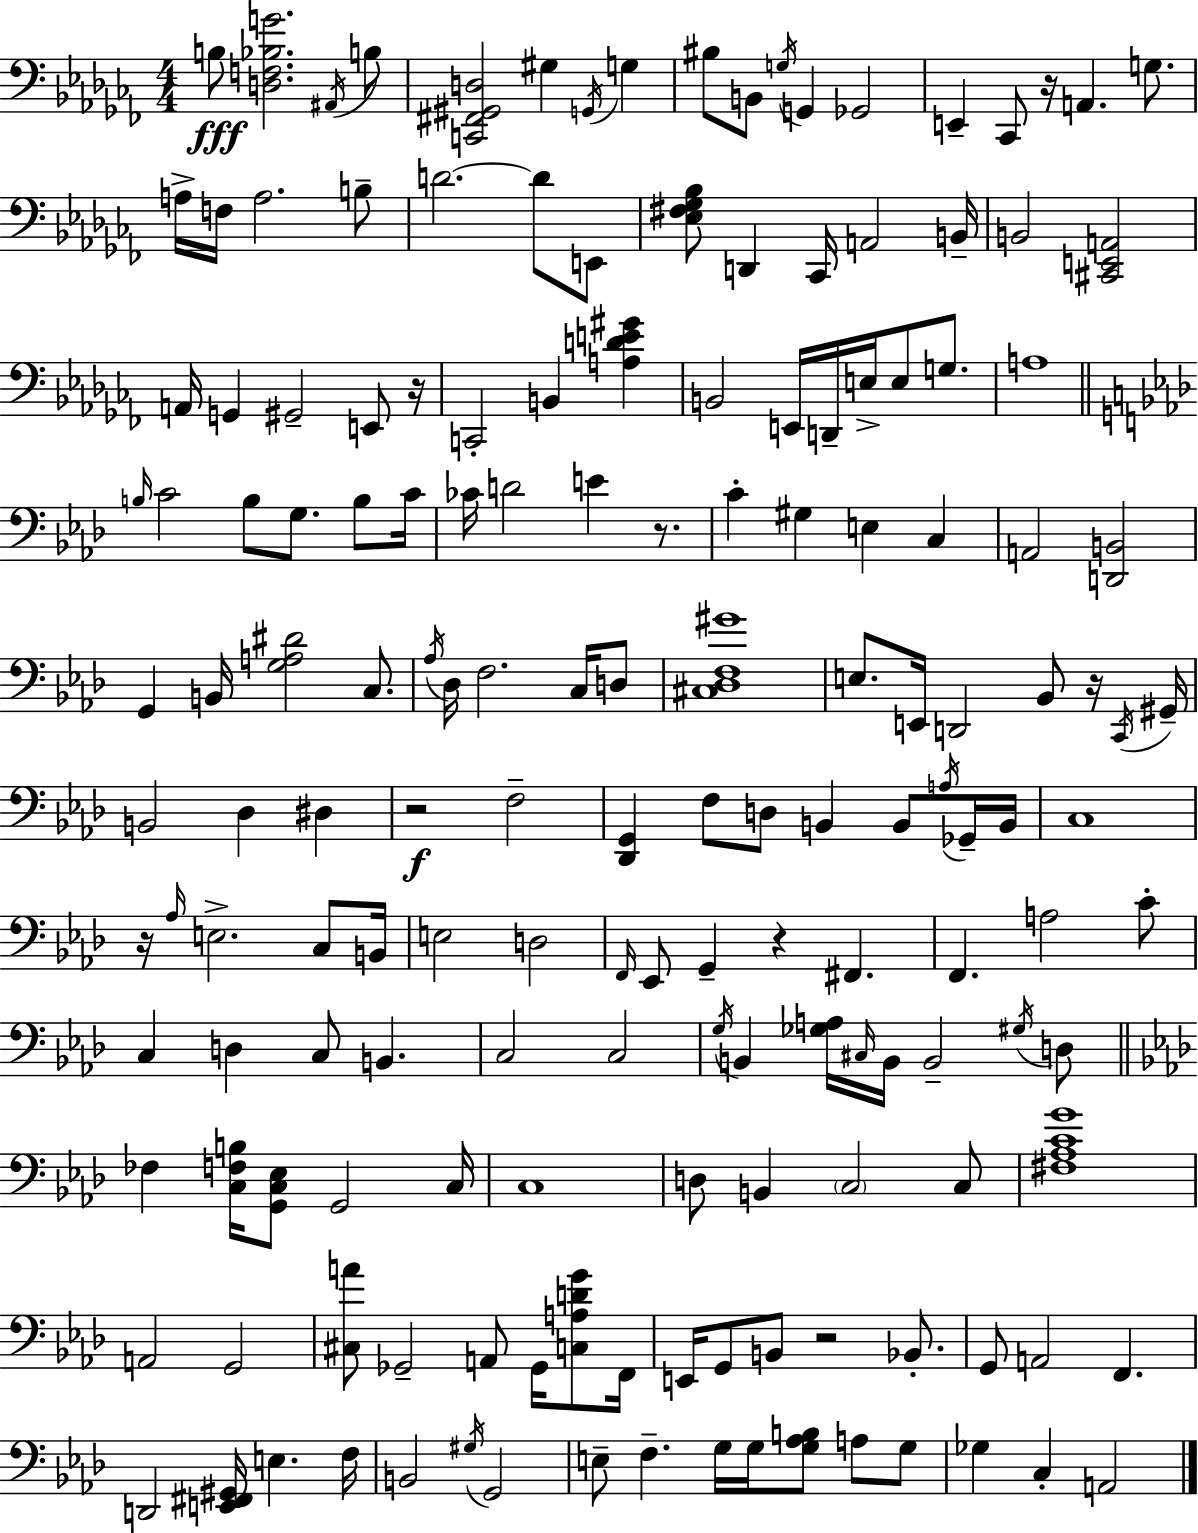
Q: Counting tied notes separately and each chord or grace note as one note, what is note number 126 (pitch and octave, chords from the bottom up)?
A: C3